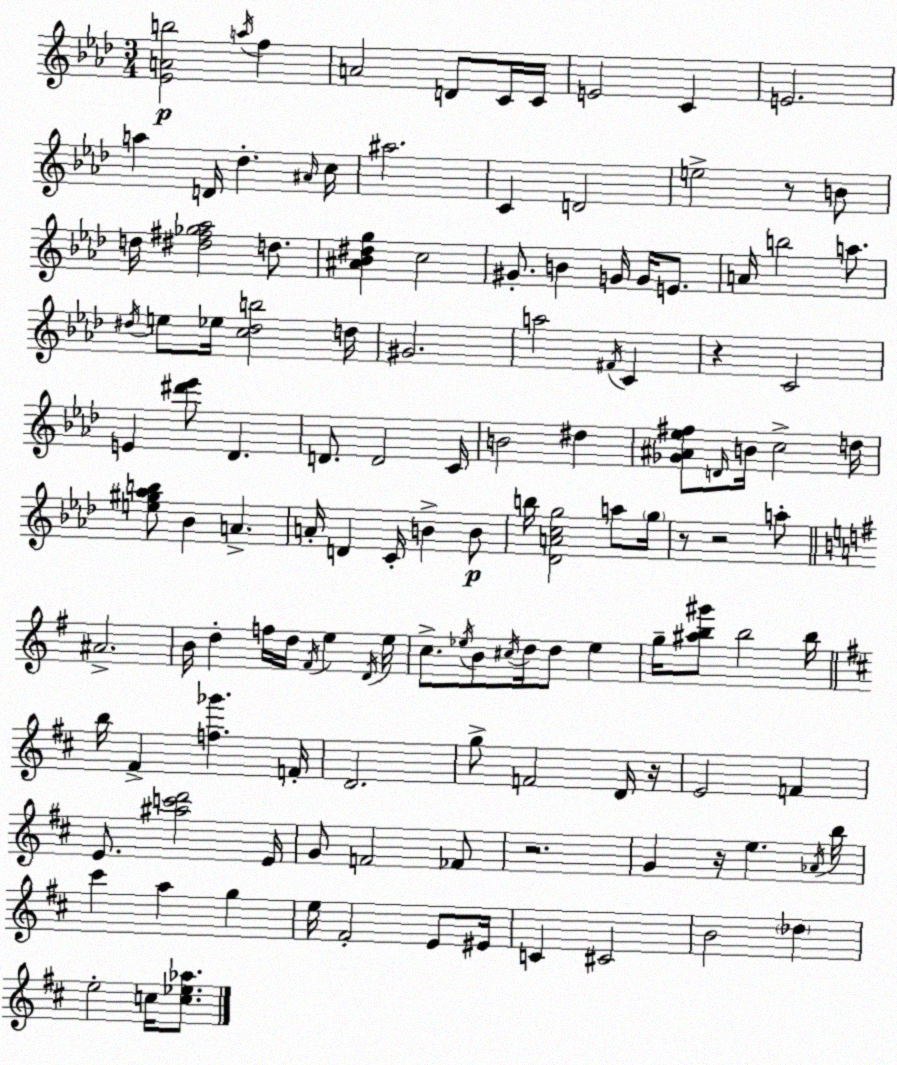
X:1
T:
M:3/4
L:1/8
K:Fm
!p![E=A=b]4 {/=a/2} f2 | =A4 =D C/2 C/2 | =E4 C2 | =E6 |
=a2 =D/2 ._d3 {^A/2} c/2 | ^a6 | C2 =D4 | !accent!=e4 z =B |
=d/2 [^d^f_ga]4 =d3/2 | [^AB^dg]2 c4 | .^G3/2 =B2 =G/2 =G/2 =E3/2 | =A/2 =b4 =a3/2 |
{/^d/2} =e _e/2 [c^d=b]4 =d/2 | ^G6 | =a4 {/^F/2} C2 | z2 C4 |
=E2 [^d'_e'] _D3 | =D3/2 =D4 C/2 | =B4 ^d2 | [_G^Ae^f] {=D/2} =B/2 !accent!c4 =d/2 |
[=e^ga=b] _B2 !accent!=A3 | .=A/2 =D2 .C/2 !accent!=B2 !p!=B | =b/2 [D=Acg]4 =a g/2 | z z4 .=a ||
K:G
!accent!^A6 | B/2 .d2 =f/2 d/2 {/^F/2} e2 {/D/2} e/2 | !accent!c3/2 {/_e/2} B {/^c/2} d/2 d _e2 | !tenuto!g/2 [^ab^g'] b4 b/2 ||
K:Bm
b/2 !accent!F2 [=f_g']3 .=F/2 | D6 | !accent!g =F4 D/2 z/2 | E4 =F2 |
E3/2 [^a=c'd']4 E/2 | G =F4 _F | z6 | G2 z/2 e3 {/_A/2} b/2 |
c'2 a2 g2 | e/2 .F4 E ^E/2 | =C2 ^C4 | B4 _d2 |
.e4 =c/2 [=c_e_a]3/2 |]